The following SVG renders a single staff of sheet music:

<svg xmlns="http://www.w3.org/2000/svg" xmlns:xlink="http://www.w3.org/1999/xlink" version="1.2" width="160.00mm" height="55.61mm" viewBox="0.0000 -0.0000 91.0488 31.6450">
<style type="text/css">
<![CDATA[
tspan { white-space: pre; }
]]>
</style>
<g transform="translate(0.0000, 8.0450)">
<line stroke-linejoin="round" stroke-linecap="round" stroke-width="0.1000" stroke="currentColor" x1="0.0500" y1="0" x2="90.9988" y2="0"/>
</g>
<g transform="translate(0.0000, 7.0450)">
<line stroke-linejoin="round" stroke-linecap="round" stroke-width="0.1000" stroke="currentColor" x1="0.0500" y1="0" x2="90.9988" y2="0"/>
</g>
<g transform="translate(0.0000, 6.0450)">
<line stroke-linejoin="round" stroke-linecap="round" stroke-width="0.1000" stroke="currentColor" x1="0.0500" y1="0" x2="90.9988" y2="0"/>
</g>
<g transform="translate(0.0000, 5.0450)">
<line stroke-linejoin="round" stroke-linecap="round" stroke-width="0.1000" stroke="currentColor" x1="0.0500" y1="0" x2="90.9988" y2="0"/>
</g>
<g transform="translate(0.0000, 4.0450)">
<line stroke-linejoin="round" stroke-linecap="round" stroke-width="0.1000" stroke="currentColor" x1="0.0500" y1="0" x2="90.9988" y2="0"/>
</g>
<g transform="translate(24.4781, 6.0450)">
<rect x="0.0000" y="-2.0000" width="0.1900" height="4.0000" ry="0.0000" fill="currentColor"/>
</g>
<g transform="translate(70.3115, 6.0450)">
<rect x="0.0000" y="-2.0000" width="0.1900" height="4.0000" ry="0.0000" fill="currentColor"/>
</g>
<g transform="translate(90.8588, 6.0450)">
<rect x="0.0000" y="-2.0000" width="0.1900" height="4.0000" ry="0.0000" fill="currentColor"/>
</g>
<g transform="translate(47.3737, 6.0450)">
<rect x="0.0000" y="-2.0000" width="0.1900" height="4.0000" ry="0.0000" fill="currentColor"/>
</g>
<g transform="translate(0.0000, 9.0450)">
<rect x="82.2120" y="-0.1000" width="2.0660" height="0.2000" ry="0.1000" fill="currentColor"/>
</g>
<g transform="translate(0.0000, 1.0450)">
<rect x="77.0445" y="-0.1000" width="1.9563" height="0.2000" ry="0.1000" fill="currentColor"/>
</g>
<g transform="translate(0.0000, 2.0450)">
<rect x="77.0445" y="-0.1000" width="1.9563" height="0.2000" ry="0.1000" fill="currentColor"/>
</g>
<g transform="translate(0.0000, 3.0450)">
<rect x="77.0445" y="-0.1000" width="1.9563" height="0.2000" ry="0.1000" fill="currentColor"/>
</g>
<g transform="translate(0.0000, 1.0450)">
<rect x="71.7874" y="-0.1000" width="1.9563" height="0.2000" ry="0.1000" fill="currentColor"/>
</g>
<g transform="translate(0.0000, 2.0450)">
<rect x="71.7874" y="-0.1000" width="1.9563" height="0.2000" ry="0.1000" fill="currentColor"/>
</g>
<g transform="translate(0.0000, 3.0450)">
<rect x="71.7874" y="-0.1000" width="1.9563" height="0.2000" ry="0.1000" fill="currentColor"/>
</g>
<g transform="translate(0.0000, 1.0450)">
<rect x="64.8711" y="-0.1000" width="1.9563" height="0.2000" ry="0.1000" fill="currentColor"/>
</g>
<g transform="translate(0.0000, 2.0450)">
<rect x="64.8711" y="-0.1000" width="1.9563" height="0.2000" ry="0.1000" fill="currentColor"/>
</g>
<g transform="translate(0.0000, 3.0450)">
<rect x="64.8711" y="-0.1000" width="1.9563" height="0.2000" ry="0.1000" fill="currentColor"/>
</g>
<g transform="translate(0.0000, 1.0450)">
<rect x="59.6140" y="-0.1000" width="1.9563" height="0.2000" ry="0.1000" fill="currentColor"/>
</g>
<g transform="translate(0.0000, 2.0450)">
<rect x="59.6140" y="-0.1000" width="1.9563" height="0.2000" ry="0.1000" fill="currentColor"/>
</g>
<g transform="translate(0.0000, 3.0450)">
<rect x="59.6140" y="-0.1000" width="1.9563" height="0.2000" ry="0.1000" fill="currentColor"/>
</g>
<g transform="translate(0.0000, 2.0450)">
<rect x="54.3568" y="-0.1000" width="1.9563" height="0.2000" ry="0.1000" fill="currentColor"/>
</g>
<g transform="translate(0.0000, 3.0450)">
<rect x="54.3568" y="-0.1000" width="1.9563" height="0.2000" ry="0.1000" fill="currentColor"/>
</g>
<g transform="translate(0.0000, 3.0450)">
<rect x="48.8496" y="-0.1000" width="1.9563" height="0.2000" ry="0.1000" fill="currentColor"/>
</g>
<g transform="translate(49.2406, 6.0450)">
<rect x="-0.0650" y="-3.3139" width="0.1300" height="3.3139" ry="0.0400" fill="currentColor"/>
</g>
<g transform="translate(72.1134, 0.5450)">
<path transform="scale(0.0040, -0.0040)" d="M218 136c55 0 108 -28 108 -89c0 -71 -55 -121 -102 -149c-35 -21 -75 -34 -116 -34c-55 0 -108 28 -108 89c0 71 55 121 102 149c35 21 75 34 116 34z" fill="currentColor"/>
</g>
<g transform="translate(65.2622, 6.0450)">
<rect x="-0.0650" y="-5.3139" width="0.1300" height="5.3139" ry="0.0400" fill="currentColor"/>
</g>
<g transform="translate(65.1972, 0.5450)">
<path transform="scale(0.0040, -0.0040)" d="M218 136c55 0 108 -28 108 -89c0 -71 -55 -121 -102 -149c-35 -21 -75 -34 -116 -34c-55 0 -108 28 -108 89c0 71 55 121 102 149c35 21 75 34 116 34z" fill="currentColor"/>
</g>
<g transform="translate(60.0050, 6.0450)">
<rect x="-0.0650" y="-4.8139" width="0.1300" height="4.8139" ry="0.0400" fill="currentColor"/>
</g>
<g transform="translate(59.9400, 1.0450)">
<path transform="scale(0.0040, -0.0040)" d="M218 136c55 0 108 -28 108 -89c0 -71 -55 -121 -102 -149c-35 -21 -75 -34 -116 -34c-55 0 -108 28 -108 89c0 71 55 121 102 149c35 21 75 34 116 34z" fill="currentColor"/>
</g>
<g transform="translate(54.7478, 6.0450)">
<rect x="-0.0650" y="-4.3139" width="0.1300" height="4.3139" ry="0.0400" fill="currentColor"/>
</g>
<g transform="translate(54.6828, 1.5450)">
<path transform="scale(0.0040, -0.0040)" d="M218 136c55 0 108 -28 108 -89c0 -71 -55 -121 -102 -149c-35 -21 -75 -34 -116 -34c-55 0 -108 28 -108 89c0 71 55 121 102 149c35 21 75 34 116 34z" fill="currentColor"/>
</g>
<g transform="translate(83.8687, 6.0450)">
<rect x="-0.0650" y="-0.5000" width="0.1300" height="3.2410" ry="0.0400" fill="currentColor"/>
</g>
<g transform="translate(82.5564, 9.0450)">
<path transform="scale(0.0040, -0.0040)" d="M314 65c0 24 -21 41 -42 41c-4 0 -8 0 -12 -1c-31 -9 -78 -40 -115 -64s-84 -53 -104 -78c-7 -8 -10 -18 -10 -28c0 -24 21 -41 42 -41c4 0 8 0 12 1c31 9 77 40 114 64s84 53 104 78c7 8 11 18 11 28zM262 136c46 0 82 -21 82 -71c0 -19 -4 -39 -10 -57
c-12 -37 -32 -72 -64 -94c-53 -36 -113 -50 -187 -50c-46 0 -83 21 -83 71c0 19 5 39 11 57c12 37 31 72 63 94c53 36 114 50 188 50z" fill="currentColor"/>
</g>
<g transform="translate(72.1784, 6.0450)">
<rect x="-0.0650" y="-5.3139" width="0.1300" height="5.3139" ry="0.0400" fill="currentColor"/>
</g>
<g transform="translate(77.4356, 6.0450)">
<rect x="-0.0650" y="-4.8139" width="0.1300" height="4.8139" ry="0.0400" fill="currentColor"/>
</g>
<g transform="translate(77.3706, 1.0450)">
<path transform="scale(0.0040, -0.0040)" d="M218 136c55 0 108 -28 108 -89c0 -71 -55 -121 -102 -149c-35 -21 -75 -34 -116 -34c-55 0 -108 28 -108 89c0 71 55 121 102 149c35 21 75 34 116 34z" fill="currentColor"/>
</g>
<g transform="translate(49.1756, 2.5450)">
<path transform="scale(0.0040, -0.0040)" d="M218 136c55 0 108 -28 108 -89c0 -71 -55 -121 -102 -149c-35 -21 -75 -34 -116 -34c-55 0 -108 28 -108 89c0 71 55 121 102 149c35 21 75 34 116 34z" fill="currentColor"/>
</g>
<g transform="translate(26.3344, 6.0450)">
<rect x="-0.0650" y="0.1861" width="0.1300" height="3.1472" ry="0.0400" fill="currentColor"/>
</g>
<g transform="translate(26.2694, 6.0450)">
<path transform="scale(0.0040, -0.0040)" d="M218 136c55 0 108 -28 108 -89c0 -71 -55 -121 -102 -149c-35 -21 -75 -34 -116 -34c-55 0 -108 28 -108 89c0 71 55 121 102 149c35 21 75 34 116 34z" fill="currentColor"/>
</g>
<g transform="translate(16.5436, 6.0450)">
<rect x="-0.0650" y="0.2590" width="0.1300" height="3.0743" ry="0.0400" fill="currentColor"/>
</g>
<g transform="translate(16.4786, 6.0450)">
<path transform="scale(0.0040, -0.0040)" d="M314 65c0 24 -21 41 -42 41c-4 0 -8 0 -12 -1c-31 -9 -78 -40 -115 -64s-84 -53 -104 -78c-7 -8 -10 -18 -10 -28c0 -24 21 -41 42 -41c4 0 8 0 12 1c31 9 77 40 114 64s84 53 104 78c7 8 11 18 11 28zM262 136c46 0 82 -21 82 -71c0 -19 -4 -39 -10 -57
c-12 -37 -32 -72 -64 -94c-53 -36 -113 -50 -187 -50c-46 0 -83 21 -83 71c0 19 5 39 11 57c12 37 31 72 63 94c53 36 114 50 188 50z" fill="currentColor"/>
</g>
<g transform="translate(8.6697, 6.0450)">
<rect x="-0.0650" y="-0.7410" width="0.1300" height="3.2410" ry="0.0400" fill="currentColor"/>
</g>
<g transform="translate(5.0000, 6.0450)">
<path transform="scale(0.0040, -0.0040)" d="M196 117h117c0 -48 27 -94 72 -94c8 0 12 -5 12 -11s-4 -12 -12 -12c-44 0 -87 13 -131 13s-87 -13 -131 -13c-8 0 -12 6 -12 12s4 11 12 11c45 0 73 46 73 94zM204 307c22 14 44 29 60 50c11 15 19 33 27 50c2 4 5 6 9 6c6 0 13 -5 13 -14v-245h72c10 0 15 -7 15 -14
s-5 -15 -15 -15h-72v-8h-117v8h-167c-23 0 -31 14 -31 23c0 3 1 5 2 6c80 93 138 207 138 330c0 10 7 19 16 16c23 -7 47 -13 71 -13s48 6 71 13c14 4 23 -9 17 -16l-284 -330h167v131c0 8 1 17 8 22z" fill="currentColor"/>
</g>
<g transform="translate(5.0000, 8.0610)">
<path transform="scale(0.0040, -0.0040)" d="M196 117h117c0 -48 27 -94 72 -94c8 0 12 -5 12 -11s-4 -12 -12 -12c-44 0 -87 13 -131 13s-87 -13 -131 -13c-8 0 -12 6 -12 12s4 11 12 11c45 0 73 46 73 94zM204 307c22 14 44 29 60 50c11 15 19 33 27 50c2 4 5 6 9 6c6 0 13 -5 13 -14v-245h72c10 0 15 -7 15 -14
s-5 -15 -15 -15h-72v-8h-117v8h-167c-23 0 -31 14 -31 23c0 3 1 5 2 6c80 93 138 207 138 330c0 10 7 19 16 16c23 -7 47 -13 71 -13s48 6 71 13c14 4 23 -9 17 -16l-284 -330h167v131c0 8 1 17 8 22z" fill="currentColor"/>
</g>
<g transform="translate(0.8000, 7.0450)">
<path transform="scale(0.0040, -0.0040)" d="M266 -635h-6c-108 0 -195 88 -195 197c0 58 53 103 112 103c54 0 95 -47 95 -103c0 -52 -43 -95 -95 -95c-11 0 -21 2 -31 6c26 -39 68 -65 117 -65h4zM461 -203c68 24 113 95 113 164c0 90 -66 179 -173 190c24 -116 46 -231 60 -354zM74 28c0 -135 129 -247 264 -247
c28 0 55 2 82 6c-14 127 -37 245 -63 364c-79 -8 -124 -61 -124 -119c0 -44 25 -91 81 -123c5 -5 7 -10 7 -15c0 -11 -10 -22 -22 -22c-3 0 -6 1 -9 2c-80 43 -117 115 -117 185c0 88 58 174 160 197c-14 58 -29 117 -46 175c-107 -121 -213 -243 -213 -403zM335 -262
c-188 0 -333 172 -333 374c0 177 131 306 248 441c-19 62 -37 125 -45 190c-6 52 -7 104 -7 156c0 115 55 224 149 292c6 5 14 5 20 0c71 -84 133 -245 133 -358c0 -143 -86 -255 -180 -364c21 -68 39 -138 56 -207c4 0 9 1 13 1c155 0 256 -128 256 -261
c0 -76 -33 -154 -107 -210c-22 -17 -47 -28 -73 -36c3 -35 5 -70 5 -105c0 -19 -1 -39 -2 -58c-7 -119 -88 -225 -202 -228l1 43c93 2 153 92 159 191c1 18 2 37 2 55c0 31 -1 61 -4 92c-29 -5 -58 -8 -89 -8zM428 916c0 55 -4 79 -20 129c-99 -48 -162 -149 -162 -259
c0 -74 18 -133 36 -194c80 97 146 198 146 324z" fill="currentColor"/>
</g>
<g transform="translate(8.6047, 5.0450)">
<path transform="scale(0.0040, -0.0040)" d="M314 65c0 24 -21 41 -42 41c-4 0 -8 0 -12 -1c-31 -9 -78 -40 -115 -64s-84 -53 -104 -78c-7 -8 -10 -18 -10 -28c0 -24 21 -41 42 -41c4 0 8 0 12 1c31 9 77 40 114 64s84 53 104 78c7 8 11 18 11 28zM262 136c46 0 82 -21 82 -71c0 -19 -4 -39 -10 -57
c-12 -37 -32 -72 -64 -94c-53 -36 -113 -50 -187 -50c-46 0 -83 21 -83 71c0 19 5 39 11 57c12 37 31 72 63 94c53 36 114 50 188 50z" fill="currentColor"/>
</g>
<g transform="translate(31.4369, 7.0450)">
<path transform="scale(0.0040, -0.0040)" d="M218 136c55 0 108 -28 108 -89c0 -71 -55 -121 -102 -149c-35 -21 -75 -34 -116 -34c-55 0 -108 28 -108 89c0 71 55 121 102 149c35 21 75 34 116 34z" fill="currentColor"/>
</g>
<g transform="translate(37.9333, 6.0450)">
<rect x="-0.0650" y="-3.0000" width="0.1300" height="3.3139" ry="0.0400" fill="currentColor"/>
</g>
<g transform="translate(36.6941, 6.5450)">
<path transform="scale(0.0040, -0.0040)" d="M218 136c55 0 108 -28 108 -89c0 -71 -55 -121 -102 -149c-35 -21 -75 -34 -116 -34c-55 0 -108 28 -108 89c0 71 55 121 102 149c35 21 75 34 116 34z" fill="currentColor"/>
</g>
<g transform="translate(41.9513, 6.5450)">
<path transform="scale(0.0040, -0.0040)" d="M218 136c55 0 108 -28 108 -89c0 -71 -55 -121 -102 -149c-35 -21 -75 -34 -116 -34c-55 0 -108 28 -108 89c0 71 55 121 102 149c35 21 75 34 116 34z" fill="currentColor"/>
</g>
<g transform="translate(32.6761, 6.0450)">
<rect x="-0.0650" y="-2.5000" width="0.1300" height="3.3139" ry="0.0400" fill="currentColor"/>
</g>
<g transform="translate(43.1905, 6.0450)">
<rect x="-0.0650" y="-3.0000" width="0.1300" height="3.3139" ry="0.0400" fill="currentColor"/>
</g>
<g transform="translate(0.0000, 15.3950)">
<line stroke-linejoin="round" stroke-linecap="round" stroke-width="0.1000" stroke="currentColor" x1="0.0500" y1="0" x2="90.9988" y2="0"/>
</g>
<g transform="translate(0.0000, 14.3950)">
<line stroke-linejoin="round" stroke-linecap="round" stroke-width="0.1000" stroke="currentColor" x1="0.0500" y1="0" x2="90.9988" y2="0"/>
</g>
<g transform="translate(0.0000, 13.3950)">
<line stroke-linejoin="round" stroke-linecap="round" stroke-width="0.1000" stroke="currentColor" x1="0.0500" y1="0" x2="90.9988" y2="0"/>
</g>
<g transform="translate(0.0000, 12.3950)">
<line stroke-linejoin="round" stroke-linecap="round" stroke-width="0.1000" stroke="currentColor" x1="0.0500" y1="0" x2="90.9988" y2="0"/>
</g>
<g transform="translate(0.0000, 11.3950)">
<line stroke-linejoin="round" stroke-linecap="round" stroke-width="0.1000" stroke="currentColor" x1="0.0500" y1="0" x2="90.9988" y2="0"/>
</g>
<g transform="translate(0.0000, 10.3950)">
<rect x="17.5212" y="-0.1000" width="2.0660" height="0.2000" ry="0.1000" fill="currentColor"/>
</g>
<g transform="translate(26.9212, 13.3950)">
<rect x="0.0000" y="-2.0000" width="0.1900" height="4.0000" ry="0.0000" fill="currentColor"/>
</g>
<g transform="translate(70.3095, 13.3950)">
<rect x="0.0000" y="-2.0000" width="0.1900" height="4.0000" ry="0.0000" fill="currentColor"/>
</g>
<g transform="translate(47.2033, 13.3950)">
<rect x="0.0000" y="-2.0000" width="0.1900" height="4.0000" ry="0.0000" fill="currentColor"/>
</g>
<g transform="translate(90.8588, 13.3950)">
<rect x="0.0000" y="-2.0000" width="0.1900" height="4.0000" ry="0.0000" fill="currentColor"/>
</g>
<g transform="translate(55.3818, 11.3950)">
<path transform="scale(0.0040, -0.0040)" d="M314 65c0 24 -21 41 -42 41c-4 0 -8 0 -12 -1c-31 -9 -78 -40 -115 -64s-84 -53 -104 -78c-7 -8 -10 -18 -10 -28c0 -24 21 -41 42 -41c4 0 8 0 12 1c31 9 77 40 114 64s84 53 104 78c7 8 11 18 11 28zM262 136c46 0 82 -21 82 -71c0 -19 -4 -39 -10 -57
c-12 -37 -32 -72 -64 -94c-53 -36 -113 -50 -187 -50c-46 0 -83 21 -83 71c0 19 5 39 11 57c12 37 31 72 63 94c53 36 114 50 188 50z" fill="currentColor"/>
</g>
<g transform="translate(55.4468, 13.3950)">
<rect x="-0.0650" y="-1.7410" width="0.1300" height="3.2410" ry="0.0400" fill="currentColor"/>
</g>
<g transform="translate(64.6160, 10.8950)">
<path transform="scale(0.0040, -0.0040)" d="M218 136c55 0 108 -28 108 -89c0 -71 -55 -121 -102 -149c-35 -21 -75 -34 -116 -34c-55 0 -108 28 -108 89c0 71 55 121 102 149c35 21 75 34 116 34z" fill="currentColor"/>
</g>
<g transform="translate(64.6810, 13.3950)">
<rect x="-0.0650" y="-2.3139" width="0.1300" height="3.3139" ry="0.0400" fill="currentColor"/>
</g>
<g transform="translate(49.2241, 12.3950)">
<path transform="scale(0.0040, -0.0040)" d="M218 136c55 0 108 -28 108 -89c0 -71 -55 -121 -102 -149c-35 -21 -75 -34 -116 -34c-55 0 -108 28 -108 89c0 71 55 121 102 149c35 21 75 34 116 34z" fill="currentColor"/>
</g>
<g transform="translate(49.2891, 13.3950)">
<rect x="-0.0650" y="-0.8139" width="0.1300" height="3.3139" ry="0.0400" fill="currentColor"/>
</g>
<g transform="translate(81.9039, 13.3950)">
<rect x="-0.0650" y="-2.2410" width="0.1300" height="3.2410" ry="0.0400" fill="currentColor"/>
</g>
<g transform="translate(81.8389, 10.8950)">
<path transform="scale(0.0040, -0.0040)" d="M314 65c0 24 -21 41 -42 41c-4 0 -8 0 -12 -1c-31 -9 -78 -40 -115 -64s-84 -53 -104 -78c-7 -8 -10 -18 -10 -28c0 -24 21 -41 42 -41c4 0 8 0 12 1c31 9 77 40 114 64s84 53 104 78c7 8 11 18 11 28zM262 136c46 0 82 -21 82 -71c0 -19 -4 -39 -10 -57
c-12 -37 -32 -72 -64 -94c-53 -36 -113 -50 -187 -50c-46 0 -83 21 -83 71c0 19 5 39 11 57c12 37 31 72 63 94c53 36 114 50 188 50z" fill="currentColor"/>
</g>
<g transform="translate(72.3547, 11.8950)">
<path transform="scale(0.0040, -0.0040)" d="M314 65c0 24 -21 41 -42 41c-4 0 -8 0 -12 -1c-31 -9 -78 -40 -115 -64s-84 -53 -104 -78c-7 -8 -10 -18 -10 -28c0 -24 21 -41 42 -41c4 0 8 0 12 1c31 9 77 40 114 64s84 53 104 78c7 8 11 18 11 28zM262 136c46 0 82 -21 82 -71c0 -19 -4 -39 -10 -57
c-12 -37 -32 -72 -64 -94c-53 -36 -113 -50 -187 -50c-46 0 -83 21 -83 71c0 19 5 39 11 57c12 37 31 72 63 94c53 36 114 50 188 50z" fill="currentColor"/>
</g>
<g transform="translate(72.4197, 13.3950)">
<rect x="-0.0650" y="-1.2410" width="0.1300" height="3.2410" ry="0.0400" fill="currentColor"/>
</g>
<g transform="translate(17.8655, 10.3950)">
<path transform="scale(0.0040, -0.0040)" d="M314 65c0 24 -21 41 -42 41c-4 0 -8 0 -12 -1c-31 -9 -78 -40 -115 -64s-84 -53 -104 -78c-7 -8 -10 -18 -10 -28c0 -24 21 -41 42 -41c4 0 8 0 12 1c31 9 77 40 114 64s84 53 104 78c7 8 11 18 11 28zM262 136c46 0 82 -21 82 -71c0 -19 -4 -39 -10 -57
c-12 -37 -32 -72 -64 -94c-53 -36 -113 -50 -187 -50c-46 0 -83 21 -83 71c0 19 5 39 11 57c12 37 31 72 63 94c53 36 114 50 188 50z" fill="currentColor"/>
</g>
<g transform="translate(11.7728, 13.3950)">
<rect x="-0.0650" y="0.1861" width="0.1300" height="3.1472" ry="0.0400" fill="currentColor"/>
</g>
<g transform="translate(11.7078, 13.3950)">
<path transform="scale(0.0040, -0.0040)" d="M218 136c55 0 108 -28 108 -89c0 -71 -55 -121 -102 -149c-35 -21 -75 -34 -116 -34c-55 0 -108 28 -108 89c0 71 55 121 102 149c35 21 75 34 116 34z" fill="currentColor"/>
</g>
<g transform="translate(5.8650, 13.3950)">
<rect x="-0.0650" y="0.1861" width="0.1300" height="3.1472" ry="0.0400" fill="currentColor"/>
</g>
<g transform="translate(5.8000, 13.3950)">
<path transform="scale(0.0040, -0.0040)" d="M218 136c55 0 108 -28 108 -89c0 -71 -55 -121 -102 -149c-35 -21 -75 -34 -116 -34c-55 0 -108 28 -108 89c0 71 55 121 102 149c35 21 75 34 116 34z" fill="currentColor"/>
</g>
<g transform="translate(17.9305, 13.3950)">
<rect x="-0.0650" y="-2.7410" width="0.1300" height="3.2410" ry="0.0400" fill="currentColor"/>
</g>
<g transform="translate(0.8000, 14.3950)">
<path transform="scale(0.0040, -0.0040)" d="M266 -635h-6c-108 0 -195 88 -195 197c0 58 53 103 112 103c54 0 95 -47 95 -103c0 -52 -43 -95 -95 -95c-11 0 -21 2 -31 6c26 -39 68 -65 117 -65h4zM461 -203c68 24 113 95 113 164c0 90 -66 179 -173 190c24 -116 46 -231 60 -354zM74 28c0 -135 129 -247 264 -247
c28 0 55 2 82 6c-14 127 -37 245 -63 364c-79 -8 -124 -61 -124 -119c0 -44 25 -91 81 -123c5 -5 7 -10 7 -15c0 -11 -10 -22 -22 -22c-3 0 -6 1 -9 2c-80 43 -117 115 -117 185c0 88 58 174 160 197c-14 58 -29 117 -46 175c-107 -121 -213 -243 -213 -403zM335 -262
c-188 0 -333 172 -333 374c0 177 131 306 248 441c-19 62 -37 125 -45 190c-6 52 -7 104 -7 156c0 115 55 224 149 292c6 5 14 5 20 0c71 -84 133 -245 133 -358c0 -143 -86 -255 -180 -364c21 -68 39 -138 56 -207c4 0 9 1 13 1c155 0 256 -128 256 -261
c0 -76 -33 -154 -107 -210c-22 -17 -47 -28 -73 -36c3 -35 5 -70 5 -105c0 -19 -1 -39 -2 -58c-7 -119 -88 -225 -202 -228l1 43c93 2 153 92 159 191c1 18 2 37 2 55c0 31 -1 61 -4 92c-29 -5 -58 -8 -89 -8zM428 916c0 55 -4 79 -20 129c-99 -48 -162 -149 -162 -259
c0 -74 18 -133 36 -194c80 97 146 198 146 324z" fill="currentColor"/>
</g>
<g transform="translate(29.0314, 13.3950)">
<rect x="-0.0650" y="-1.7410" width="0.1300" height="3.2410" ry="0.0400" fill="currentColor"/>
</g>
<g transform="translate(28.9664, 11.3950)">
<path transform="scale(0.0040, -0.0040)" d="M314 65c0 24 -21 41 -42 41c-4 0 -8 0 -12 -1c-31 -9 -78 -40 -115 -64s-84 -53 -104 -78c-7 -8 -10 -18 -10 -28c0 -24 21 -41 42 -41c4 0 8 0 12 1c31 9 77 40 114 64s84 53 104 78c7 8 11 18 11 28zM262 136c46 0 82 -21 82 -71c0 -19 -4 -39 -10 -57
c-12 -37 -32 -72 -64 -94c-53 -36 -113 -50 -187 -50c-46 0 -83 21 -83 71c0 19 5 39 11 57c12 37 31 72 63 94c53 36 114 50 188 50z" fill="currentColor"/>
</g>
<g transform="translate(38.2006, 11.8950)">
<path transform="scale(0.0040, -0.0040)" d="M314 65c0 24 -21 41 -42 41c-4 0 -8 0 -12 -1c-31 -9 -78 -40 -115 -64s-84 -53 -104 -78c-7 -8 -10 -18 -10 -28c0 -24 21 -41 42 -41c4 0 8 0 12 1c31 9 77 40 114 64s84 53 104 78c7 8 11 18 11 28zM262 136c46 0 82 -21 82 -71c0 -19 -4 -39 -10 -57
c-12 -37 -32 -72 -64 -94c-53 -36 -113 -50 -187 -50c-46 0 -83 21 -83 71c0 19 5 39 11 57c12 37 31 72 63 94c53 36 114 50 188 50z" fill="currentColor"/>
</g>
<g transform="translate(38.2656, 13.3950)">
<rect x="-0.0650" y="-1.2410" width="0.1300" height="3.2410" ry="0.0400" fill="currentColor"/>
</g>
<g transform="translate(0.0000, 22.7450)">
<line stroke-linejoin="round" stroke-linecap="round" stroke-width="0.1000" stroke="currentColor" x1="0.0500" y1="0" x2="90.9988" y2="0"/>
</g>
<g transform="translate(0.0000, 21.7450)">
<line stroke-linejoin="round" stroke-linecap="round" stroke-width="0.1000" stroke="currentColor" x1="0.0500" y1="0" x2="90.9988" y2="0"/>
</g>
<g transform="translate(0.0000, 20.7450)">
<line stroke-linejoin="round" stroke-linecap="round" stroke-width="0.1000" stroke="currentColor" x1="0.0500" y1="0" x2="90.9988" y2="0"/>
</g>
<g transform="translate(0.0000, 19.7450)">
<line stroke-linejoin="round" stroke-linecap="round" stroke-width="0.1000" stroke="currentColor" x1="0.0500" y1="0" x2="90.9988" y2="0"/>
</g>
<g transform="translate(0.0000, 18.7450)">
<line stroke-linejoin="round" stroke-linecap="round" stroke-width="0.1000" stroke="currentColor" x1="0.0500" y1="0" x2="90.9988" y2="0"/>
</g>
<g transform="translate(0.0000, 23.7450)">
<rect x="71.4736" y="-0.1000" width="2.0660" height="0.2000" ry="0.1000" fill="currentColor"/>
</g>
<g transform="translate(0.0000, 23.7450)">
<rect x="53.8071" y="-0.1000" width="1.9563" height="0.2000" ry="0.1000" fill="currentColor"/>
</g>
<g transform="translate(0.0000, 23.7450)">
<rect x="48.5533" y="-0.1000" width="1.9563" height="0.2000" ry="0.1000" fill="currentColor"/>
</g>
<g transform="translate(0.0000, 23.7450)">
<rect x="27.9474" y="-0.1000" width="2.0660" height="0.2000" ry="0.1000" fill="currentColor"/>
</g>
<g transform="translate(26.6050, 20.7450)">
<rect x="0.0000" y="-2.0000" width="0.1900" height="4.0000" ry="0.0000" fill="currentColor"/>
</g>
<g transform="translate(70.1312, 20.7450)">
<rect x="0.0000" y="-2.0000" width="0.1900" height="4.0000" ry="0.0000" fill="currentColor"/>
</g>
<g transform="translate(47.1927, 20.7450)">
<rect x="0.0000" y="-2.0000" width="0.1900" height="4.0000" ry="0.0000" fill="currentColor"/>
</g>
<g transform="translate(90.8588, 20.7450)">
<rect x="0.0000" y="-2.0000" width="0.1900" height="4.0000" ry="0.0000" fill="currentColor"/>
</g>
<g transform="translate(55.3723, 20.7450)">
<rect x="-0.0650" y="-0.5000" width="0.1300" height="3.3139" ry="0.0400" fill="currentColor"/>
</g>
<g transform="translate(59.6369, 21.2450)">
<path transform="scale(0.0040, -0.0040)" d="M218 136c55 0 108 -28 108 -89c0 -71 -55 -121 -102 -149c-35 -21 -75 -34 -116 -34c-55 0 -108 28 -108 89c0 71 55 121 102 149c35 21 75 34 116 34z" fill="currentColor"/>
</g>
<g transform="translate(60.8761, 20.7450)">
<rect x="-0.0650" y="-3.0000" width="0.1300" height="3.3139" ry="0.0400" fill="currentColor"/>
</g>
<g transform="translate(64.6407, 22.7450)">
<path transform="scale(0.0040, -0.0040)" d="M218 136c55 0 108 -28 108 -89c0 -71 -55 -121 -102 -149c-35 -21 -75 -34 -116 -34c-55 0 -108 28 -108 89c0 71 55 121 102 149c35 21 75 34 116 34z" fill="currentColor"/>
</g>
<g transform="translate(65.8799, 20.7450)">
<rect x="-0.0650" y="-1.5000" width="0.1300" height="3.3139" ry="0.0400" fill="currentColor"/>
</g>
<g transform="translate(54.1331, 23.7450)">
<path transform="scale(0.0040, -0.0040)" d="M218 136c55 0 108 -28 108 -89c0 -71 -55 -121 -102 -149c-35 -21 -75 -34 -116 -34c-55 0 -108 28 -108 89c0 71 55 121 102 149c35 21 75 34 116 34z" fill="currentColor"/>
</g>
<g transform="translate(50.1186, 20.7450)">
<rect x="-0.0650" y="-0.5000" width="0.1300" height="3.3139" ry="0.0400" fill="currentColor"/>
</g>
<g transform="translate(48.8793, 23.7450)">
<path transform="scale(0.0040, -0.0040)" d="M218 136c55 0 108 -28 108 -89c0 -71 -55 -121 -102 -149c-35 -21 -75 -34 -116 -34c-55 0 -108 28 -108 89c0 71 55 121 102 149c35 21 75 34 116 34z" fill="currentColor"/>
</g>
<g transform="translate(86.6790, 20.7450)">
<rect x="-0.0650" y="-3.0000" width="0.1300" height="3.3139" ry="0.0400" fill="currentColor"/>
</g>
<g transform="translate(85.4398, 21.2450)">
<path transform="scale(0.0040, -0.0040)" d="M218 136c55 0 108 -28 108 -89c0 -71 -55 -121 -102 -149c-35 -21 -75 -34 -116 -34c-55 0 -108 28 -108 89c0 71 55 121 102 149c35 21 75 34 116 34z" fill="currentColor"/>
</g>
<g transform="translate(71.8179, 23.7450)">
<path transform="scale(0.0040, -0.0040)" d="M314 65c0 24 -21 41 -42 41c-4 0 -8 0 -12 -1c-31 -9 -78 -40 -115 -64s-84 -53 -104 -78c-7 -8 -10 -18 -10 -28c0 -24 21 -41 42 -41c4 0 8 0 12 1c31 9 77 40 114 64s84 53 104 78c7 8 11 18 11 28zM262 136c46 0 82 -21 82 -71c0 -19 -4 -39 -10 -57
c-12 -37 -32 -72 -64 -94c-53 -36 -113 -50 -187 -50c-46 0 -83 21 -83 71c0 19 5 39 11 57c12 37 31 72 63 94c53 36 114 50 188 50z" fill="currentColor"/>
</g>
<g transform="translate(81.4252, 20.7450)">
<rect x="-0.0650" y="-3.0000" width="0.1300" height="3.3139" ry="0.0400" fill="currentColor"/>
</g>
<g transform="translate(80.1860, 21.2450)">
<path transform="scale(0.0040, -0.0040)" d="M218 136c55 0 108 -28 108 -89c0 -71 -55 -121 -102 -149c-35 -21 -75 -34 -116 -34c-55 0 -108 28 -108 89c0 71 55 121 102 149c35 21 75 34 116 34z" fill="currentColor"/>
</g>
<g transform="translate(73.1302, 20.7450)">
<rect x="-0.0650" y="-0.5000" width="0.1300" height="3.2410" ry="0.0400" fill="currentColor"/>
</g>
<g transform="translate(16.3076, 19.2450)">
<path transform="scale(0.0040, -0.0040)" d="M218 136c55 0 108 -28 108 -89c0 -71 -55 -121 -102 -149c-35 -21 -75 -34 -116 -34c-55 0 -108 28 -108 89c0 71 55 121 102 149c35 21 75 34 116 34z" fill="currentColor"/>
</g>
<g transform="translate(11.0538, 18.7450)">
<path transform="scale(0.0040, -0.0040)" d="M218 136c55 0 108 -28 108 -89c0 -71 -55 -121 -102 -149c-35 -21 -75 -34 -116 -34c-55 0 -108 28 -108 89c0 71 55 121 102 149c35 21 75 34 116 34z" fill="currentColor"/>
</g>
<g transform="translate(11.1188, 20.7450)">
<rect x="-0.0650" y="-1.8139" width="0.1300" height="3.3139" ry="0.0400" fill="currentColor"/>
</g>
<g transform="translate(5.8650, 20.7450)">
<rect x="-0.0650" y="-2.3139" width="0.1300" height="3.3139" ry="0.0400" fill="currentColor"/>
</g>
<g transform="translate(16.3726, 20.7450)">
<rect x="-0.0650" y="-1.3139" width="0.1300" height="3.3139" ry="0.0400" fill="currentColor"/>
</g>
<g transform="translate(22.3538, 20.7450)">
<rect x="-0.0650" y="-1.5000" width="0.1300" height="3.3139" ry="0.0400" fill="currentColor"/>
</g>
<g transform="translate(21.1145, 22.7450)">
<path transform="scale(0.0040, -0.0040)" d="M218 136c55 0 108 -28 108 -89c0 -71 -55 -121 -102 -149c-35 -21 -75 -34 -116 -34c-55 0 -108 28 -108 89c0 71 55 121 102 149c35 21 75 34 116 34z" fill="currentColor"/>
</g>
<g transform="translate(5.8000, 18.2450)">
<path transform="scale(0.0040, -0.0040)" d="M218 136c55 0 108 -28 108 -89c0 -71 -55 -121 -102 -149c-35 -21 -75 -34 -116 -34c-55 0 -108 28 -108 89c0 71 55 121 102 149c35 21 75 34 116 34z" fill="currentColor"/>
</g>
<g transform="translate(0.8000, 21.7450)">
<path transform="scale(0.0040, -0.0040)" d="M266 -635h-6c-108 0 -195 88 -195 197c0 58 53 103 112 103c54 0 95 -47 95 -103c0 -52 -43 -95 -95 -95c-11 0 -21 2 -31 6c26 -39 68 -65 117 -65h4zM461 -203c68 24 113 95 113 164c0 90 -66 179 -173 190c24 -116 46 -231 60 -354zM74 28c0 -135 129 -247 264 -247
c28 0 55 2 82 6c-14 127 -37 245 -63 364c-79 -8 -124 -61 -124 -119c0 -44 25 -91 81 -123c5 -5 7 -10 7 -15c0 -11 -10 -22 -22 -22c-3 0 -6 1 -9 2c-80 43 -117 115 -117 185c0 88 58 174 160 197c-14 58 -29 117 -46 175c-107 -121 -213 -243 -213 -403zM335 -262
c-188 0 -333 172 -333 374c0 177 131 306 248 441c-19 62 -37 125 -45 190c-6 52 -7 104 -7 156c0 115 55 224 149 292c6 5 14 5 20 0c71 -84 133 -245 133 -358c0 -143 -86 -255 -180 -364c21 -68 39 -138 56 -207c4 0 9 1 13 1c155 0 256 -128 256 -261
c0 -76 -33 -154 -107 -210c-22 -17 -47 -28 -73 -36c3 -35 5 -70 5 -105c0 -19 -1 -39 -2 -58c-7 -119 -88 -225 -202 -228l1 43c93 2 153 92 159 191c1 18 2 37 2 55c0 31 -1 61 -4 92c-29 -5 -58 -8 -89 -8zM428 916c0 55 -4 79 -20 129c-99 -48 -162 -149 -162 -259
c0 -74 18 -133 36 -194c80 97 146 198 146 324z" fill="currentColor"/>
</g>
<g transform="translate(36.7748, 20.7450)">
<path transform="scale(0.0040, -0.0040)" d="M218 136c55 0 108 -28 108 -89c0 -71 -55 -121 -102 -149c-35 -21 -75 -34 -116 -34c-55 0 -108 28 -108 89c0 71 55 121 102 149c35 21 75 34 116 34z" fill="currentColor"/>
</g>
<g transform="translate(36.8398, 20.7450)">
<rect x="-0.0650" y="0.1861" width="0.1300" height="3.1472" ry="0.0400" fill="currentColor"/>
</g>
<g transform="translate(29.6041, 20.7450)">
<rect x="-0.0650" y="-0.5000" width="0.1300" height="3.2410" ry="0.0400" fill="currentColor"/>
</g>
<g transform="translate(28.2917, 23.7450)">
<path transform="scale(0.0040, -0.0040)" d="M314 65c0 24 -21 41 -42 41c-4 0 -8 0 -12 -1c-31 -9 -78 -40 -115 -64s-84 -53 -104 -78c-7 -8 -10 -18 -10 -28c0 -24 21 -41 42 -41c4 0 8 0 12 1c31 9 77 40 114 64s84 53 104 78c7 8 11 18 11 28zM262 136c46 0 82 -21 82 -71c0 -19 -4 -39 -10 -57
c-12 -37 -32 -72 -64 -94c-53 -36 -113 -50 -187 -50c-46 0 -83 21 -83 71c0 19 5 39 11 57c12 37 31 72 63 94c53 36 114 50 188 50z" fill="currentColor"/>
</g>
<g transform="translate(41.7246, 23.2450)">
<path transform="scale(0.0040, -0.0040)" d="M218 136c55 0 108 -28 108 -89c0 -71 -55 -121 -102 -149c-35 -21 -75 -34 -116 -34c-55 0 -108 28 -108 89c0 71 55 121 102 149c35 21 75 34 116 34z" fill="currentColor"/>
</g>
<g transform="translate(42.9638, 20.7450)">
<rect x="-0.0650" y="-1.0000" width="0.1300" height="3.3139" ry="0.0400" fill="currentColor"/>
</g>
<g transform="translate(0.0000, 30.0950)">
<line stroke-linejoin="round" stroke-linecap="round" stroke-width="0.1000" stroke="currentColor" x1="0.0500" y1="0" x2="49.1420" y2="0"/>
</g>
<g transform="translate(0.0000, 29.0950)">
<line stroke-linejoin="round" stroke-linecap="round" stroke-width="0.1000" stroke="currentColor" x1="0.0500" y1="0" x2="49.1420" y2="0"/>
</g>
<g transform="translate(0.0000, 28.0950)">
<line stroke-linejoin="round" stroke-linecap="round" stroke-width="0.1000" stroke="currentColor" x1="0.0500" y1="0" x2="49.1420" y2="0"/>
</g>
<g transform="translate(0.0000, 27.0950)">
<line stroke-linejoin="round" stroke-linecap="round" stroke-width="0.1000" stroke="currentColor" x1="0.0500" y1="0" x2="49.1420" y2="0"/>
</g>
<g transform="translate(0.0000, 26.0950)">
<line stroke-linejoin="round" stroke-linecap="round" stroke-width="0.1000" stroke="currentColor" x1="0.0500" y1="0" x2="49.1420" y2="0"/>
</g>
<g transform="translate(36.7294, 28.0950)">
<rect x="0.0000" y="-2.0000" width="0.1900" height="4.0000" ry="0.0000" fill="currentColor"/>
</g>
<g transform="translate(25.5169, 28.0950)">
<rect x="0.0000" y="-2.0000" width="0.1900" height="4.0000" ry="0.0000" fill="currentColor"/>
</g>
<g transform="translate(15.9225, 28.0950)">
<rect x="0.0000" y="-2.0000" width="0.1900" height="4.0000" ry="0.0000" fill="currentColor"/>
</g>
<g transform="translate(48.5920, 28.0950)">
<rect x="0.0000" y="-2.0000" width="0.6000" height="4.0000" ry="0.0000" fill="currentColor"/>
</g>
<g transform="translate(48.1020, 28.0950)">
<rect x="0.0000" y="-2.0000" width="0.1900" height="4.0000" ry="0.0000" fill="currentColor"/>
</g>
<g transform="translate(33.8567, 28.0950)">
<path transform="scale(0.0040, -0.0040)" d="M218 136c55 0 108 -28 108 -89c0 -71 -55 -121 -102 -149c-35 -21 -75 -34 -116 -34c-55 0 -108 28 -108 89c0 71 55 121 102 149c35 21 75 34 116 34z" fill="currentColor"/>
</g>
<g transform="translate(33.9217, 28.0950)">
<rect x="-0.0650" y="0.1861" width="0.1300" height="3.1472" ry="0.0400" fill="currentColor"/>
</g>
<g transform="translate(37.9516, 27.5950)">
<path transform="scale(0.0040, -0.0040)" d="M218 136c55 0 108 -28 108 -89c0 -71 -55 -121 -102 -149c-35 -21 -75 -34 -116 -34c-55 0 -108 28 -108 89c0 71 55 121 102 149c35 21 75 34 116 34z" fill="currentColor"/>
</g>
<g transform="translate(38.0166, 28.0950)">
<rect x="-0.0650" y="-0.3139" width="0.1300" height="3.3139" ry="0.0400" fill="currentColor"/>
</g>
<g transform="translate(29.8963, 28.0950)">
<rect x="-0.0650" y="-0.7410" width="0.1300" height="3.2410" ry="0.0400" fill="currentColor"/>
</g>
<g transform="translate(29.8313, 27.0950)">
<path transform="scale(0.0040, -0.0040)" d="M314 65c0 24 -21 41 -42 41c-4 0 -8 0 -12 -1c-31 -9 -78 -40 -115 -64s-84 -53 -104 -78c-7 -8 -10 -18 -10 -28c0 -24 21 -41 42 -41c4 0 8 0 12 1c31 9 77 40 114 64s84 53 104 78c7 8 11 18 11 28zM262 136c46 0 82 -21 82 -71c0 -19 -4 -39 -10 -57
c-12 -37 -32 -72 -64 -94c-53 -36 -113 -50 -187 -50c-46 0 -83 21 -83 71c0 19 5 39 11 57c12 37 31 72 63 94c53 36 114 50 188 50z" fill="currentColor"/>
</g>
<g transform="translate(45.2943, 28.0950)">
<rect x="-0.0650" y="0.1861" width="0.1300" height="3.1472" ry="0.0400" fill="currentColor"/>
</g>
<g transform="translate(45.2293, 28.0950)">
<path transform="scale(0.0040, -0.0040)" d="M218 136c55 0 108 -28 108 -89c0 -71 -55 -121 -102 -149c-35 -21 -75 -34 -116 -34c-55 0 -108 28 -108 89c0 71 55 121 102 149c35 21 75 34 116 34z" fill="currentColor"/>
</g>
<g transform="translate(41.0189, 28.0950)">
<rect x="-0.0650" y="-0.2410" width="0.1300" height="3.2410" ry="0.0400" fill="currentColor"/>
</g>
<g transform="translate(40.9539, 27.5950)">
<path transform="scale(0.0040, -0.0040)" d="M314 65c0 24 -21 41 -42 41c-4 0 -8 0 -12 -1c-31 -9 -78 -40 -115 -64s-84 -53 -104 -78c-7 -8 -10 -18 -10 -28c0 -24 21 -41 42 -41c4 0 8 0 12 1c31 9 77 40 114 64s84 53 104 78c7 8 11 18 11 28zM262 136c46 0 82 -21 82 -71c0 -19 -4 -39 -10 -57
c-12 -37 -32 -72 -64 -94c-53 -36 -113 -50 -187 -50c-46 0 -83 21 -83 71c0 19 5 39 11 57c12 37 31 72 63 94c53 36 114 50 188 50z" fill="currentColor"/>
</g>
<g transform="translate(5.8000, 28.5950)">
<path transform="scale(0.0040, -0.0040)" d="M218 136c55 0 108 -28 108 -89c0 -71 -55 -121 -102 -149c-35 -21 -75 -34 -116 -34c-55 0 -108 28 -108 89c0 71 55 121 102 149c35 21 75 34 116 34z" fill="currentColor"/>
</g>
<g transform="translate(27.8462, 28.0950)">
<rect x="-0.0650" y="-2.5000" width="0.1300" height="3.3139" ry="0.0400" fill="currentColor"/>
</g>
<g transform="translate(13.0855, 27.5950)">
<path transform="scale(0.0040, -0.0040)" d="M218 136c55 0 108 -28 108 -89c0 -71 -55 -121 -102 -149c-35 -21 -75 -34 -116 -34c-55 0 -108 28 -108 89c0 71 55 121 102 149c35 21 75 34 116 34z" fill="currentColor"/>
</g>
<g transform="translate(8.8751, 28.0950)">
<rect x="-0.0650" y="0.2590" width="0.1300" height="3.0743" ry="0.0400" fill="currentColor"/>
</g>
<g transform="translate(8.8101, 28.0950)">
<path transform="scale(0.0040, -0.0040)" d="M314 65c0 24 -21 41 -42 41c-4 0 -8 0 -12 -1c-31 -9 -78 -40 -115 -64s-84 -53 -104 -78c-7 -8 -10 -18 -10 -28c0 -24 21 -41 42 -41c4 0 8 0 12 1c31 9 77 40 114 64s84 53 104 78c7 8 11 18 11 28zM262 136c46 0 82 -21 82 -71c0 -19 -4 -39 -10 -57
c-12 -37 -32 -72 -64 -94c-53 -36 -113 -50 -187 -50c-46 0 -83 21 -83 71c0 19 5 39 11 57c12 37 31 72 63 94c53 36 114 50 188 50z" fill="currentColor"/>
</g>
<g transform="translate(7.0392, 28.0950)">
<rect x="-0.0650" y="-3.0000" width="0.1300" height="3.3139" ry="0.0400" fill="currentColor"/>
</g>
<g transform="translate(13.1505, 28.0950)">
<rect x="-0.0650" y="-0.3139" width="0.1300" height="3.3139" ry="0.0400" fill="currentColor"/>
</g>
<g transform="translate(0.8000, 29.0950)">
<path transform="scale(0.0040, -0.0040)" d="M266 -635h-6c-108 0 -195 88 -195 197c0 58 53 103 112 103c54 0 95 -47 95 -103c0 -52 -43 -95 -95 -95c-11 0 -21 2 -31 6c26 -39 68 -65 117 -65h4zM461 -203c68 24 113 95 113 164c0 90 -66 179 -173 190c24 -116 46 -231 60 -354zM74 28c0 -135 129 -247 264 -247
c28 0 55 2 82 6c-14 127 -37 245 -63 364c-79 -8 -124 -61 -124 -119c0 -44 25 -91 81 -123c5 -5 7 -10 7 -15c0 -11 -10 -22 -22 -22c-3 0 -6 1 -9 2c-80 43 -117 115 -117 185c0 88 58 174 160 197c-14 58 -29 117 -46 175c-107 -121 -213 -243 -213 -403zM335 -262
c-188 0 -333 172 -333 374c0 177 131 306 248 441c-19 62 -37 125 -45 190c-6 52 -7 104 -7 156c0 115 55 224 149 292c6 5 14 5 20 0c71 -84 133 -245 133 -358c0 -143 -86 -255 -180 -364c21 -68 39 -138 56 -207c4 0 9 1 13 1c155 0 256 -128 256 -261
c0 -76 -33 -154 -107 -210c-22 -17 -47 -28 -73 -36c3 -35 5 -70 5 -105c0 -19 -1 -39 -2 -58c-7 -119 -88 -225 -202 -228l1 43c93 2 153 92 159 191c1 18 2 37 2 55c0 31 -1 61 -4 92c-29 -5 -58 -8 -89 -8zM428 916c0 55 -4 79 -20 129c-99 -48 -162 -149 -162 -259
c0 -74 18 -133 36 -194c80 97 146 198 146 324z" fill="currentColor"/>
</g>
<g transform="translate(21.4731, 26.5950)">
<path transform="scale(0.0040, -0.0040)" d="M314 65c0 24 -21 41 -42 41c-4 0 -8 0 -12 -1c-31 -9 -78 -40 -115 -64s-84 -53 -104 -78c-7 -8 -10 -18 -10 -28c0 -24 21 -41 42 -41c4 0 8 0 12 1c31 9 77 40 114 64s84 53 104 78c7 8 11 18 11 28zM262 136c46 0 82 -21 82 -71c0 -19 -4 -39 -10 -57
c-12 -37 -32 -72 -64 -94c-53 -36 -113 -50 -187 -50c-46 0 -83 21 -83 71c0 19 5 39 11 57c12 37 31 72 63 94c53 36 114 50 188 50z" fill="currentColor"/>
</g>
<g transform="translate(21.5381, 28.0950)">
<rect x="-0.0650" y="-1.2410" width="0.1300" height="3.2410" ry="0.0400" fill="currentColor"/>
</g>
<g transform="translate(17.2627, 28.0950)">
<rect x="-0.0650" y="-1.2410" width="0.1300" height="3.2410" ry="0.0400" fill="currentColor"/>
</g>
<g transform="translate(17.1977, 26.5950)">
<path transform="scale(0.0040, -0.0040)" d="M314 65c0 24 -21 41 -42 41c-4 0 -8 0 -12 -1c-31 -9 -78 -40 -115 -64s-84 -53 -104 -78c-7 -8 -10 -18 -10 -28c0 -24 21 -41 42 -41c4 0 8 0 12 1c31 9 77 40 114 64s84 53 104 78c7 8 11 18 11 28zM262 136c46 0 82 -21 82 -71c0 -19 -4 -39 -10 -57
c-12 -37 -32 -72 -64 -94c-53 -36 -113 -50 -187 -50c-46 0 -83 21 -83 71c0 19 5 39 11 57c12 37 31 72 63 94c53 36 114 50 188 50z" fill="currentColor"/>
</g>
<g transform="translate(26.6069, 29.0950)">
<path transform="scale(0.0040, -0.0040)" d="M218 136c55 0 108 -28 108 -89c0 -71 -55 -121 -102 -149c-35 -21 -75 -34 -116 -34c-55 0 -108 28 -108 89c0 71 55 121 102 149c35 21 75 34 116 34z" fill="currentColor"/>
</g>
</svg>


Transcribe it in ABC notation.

X:1
T:
M:4/4
L:1/8
K:C
d4 B4 | B2 G2 A2 A2 | b2 d'2 e'2 f'2 | f'2 e'2 C4 |
B2 B2 a4 | f4 e4 | d2 f4 g2 | e4 g4 |
g2 f2 e2 E2 | C4 B2 D2 | C2 C2 A2 E2 | C4 A2 A2 |
A2 B4 c2 | e4 e4 | G2 d4 B2 | c2 c4 B2 |]